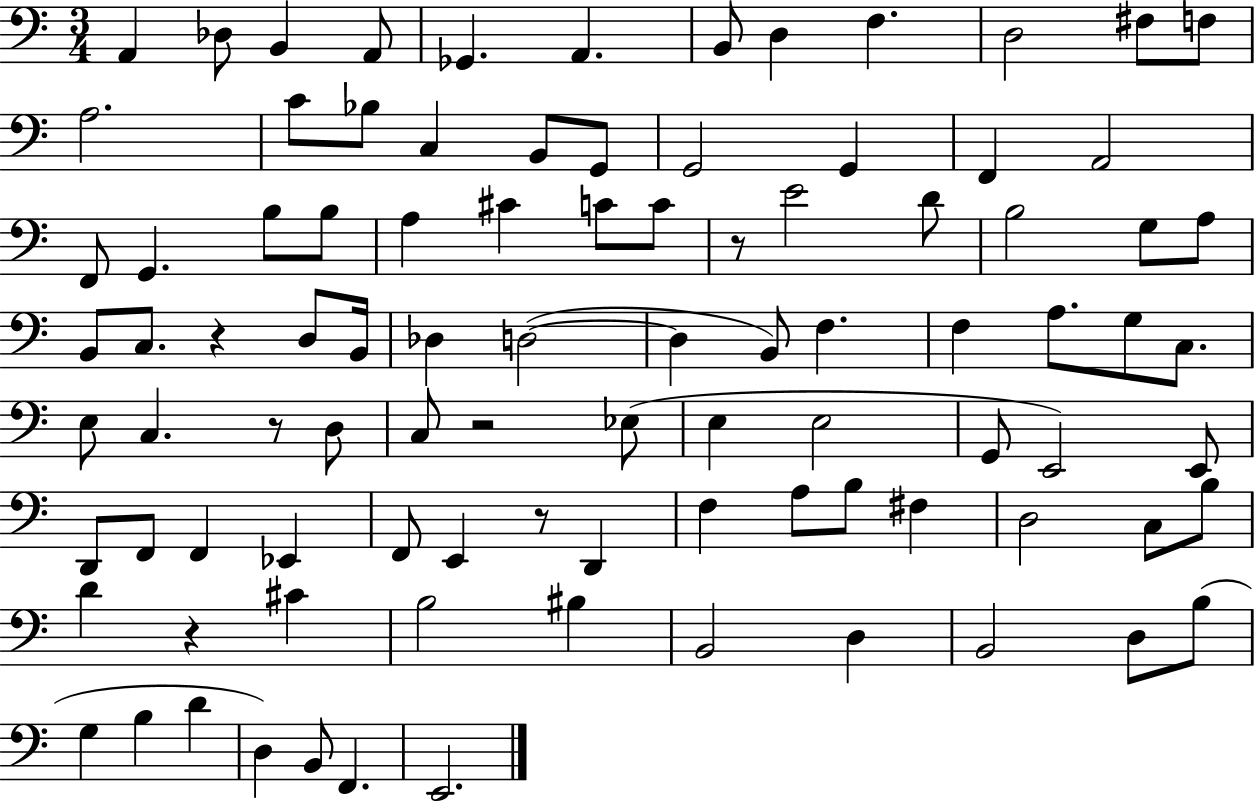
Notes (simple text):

A2/q Db3/e B2/q A2/e Gb2/q. A2/q. B2/e D3/q F3/q. D3/h F#3/e F3/e A3/h. C4/e Bb3/e C3/q B2/e G2/e G2/h G2/q F2/q A2/h F2/e G2/q. B3/e B3/e A3/q C#4/q C4/e C4/e R/e E4/h D4/e B3/h G3/e A3/e B2/e C3/e. R/q D3/e B2/s Db3/q D3/h D3/q B2/e F3/q. F3/q A3/e. G3/e C3/e. E3/e C3/q. R/e D3/e C3/e R/h Eb3/e E3/q E3/h G2/e E2/h E2/e D2/e F2/e F2/q Eb2/q F2/e E2/q R/e D2/q F3/q A3/e B3/e F#3/q D3/h C3/e B3/e D4/q R/q C#4/q B3/h B#3/q B2/h D3/q B2/h D3/e B3/e G3/q B3/q D4/q D3/q B2/e F2/q. E2/h.